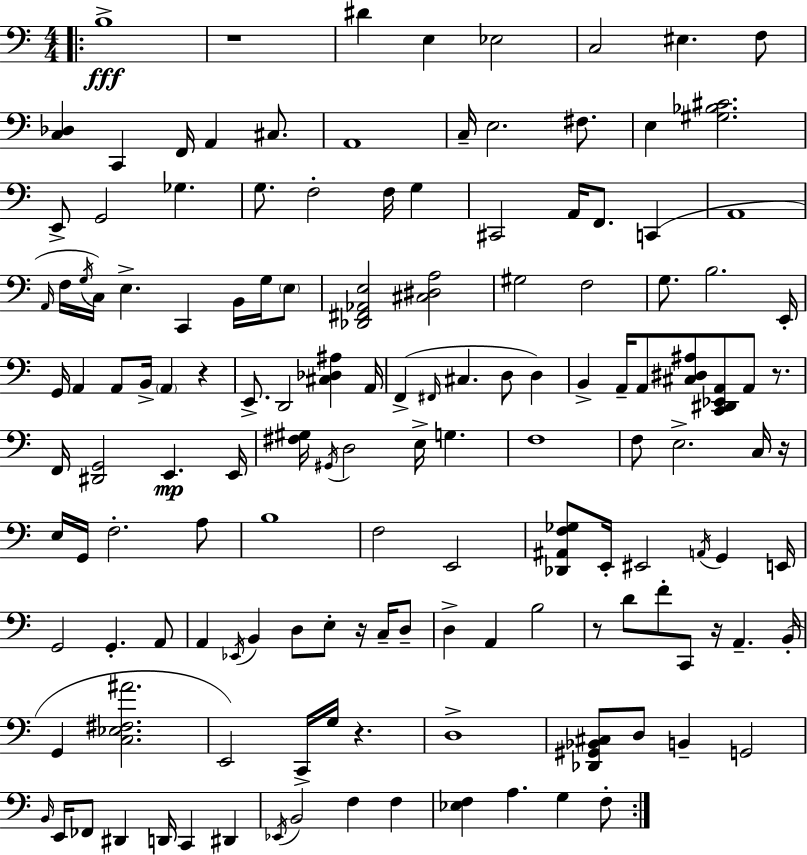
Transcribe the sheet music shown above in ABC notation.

X:1
T:
M:4/4
L:1/8
K:Am clef=bass
|: !fff!!accent!B,8 | z8 | ^D2 E,2 _E,4 | C,4 ^E,3 F, |
[C,_D,]2 C,,2 F,,/2 A,,2 ^C,3/2 | A,,8 | !tenuto!C,/2 E,6 ^F,3/2 | E,2 [^G,_B,^C]6 |
!accent!E,, G,,4 _G,3 | G,3/2 .F,4 F,/2 G,2 | ^C,,4 A,,/2 F,,3/2 (=C,,2 | A,,8 |
{A,,/2} F,/2 {/G,/2} C,/2) !accent!E,3 C,,2 B,,/2 G,/2 E, | [_D,,^F,,_A,,E,]4 [^C,^D,=A,]4 | ^G,4 F,4 | G,3/2 B,6 .E,,/2 |
G,,/2 A,,2 A,, !accent!B,,/2 A,,2 z2 | !accent!E,,3/2 D,,4 [^C,_D,^A,]2 =A,,/2 | (!accent!F,,2 {^F,,/2} ^C,3 D, D,2) | !accent!B,,2 !tenuto!A,,/2 A,, [^C,^D,^A,] [=C,,^D,,_E,,=A,,] =A,, z3/2 |
F,,/2 [^D,,G,,]4 !mp!E,,3 E,,/2 | [^F,^G,]/2 {/^G,,/2} D,4 !accent!E,/2 =G,3 | F,8 | F, !accent!E,6 C,/2 z/2 |
E,/2 G,,/2 .F,6 A, | B,8 | F,4 E,,4 | [_D,,^A,,F,_G,] .E,,/2 ^E,,4 {/=A,,/2} =G,,2 =E,,/2 |
G,,4 .G,,3 A,, | A,,2 {/_E,,/2} B,,2 D, .=E, z/2 !tenuto!C,/2 !tenuto!D, | !accent!D,2 A,,2 B,4 | z D .F C,, z/2 !tenuto!A,,3 (.B,,/2 |
G,,2 [C,_E,^F,^A]6 | E,,4) !accent!C,,/2 G,/2 z3 | !accent!D,8 | [_D,,^G,,_B,,^C,] =D, !tenuto!=B,,2 =G,,4 |
{B,,/2} E,,/2 _F,, ^D,,2 =D,,/2 C,,2 ^D,,2 | {/_E,,/2} B,,4 F,2 F,2 | [_E,F,]2 A,3 G,2 .F, :|